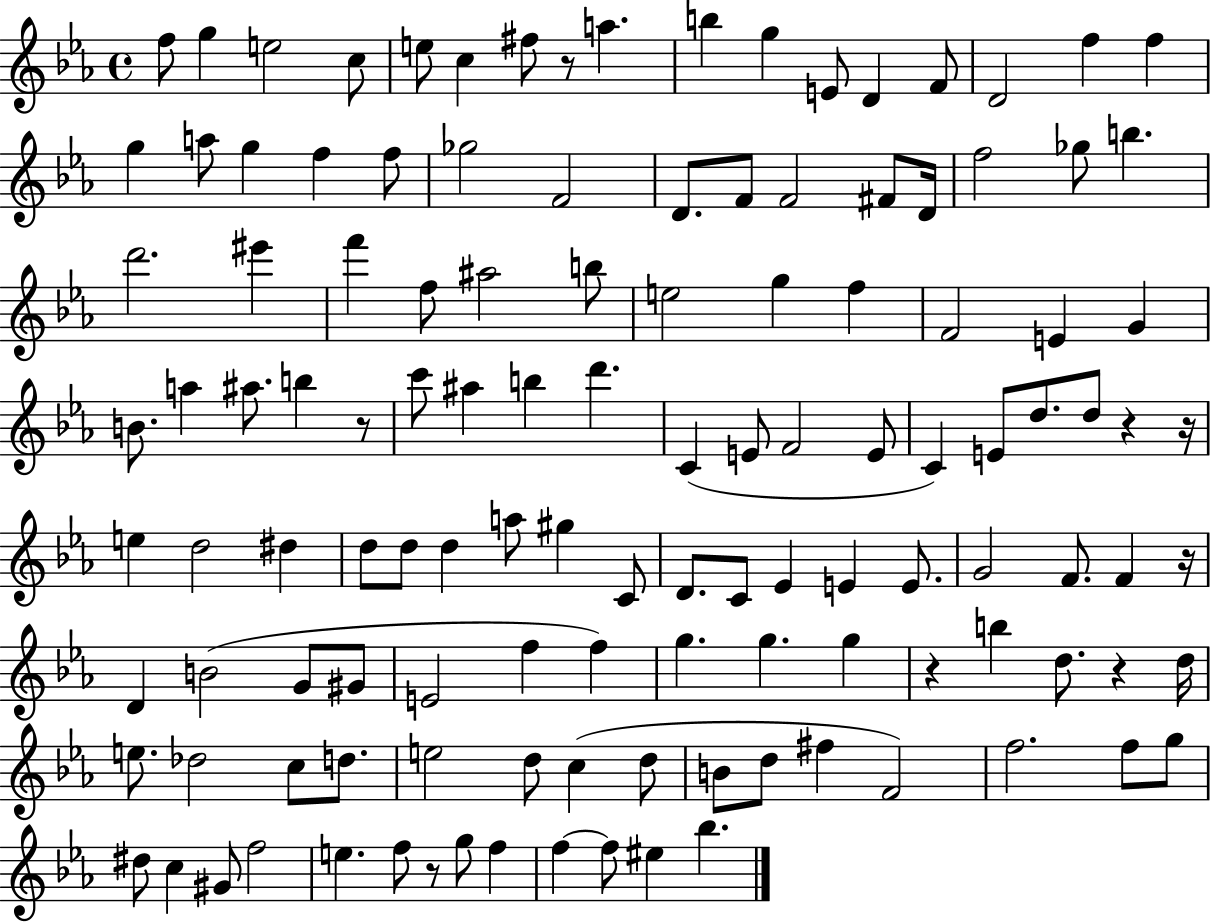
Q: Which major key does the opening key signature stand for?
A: Eb major